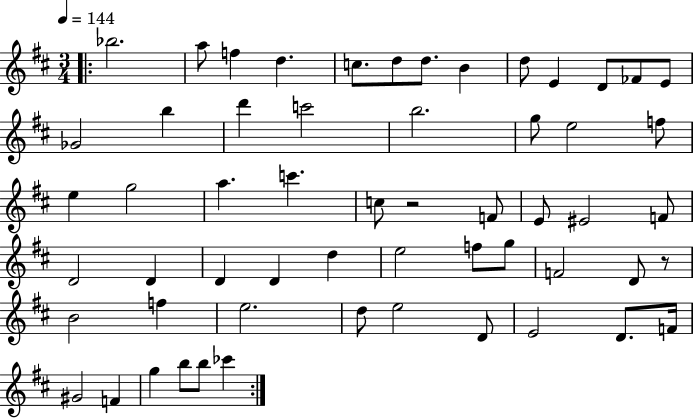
Bb5/h. A5/e F5/q D5/q. C5/e. D5/e D5/e. B4/q D5/e E4/q D4/e Fb4/e E4/e Gb4/h B5/q D6/q C6/h B5/h. G5/e E5/h F5/e E5/q G5/h A5/q. C6/q. C5/e R/h F4/e E4/e E#4/h F4/e D4/h D4/q D4/q D4/q D5/q E5/h F5/e G5/e F4/h D4/e R/e B4/h F5/q E5/h. D5/e E5/h D4/e E4/h D4/e. F4/s G#4/h F4/q G5/q B5/e B5/e Cb6/q